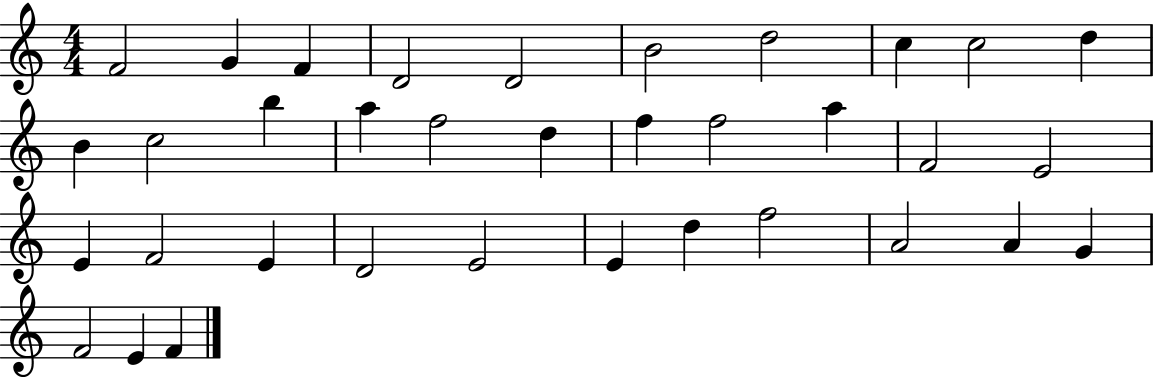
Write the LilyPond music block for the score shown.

{
  \clef treble
  \numericTimeSignature
  \time 4/4
  \key c \major
  f'2 g'4 f'4 | d'2 d'2 | b'2 d''2 | c''4 c''2 d''4 | \break b'4 c''2 b''4 | a''4 f''2 d''4 | f''4 f''2 a''4 | f'2 e'2 | \break e'4 f'2 e'4 | d'2 e'2 | e'4 d''4 f''2 | a'2 a'4 g'4 | \break f'2 e'4 f'4 | \bar "|."
}